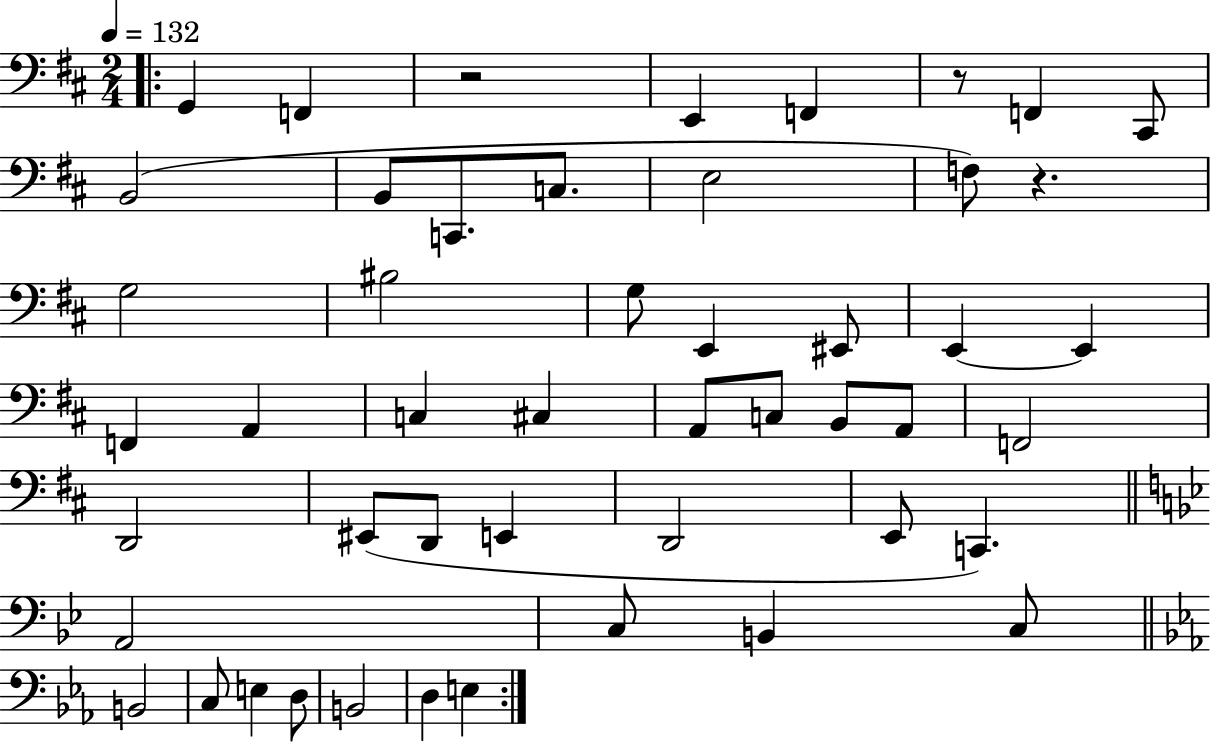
{
  \clef bass
  \numericTimeSignature
  \time 2/4
  \key d \major
  \tempo 4 = 132
  \repeat volta 2 { \bar ".|:" g,4 f,4 | r2 | e,4 f,4 | r8 f,4 cis,8 | \break b,2( | b,8 c,8. c8. | e2 | f8) r4. | \break g2 | bis2 | g8 e,4 eis,8 | e,4~ e,4 | \break f,4 a,4 | c4 cis4 | a,8 c8 b,8 a,8 | f,2 | \break d,2 | eis,8( d,8 e,4 | d,2 | e,8 c,4.) | \break \bar "||" \break \key g \minor a,2 | c8 b,4 c8 | \bar "||" \break \key c \minor b,2 | c8 e4 d8 | b,2 | d4 e4 | \break }
}